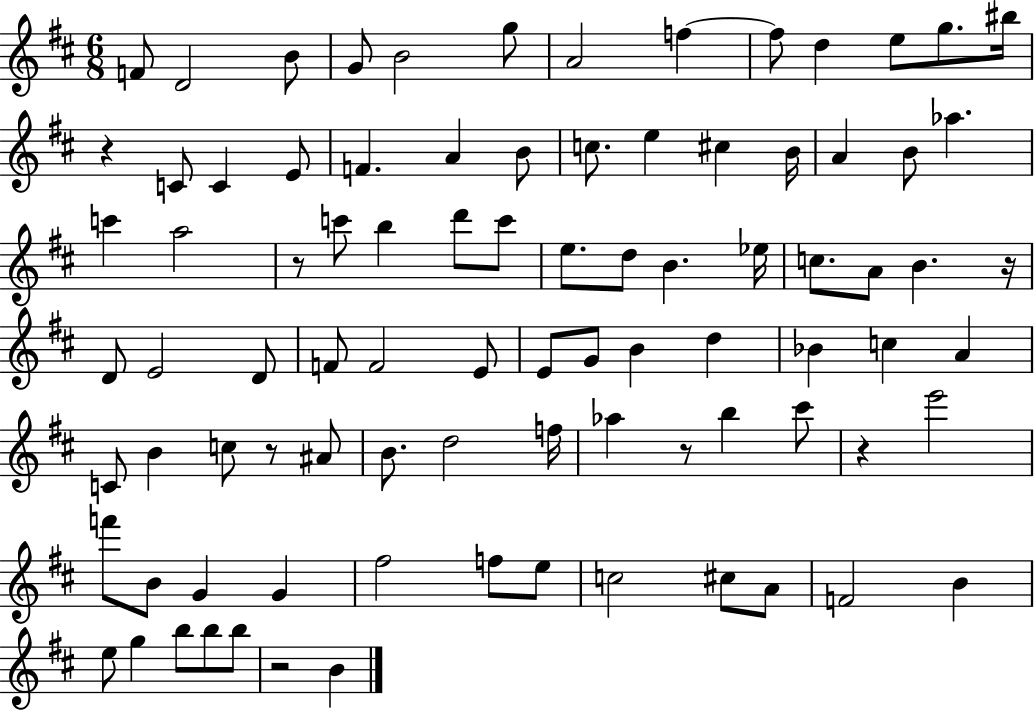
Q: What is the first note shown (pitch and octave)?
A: F4